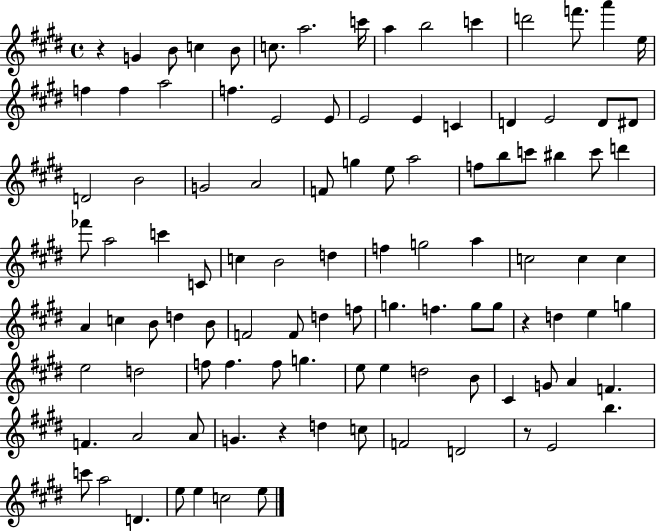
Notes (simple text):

R/q G4/q B4/e C5/q B4/e C5/e. A5/h. C6/s A5/q B5/h C6/q D6/h F6/e. A6/q E5/s F5/q F5/q A5/h F5/q. E4/h E4/e E4/h E4/q C4/q D4/q E4/h D4/e D#4/e D4/h B4/h G4/h A4/h F4/e G5/q E5/e A5/h F5/e B5/e C6/e B#5/q C6/e D6/q Fb6/e A5/h C6/q C4/e C5/q B4/h D5/q F5/q G5/h A5/q C5/h C5/q C5/q A4/q C5/q B4/e D5/q B4/e F4/h F4/e D5/q F5/e G5/q. F5/q. G5/e G5/e R/q D5/q E5/q G5/q E5/h D5/h F5/e F5/q. F5/e G5/q. E5/e E5/q D5/h B4/e C#4/q G4/e A4/q F4/q. F4/q. A4/h A4/e G4/q. R/q D5/q C5/e F4/h D4/h R/e E4/h B5/q. C6/e A5/h D4/q. E5/e E5/q C5/h E5/e